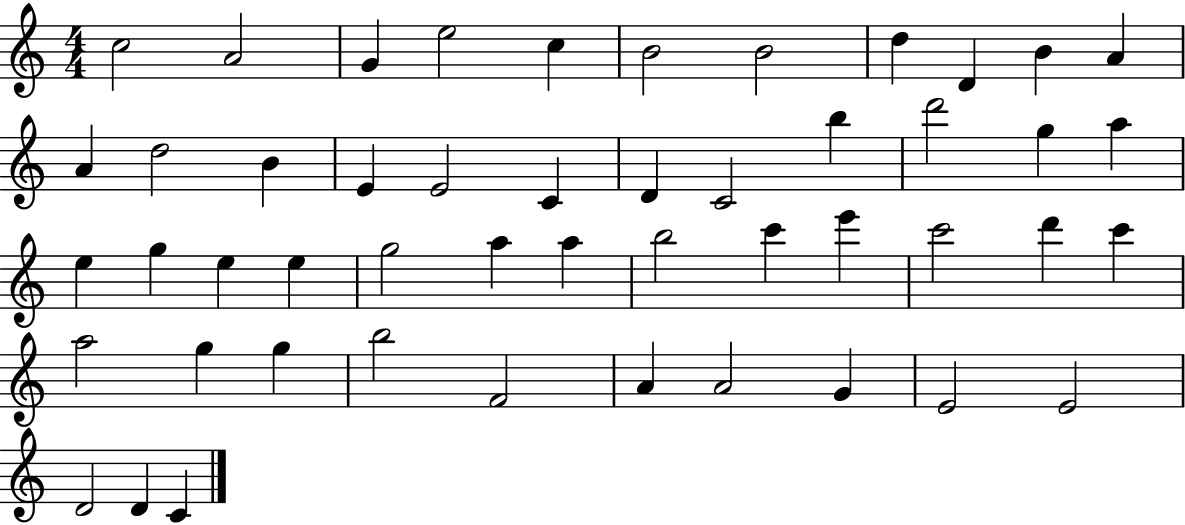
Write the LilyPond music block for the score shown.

{
  \clef treble
  \numericTimeSignature
  \time 4/4
  \key c \major
  c''2 a'2 | g'4 e''2 c''4 | b'2 b'2 | d''4 d'4 b'4 a'4 | \break a'4 d''2 b'4 | e'4 e'2 c'4 | d'4 c'2 b''4 | d'''2 g''4 a''4 | \break e''4 g''4 e''4 e''4 | g''2 a''4 a''4 | b''2 c'''4 e'''4 | c'''2 d'''4 c'''4 | \break a''2 g''4 g''4 | b''2 f'2 | a'4 a'2 g'4 | e'2 e'2 | \break d'2 d'4 c'4 | \bar "|."
}